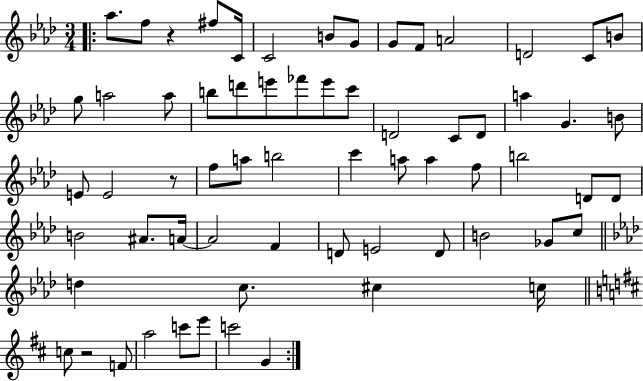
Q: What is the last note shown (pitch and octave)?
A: G4